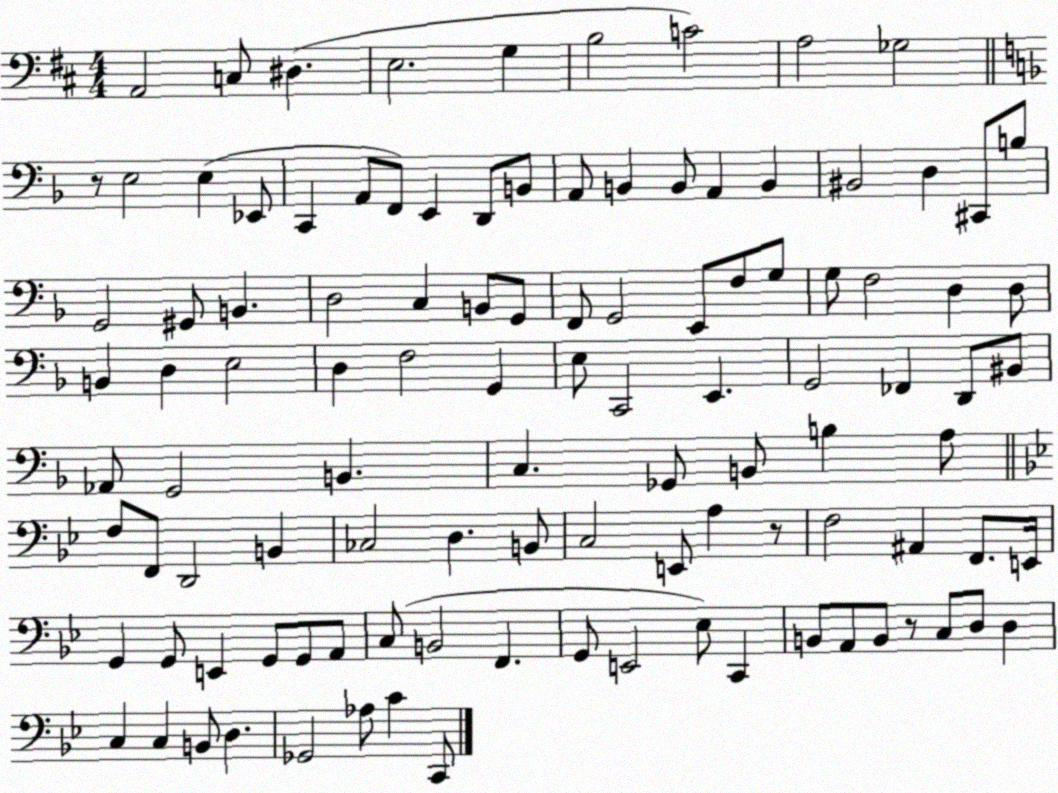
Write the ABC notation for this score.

X:1
T:
M:4/4
L:1/8
K:D clef=bass
A,,4 =C, (^D,3 | E,6 G,2 | B,4 =C4) | A,4 _G,4 ||
K:Dm clef=bass
z E,4 (E,2 _E,, | C,,2 A,, F,,) E,,2 D,, =B,, | A,, =B,,2 =B,, A,,2 =B,,2 | ^B,,4 D,2 ^C,, =B, |
G,,4 ^G,, =B,,3 | D,4 C,2 =B,, G,, | F,, G,,4 E,, F, G, | G, F,4 D,2 D, |
=B,,2 D,2 E,4 | D,2 F,4 G,,2 | E, C,,4 E,,3 | G,,4 _F,,2 D,, ^B,, |
_A,, G,,4 =B,,3 | C,3 _G,, =B,, =B,2 A, ||
K:Bb clef=bass
F, F,, D,,4 =B,,2 | _C,4 D,3 =B,, | C,4 =E,, A,2 z | F,4 ^A,,2 F,,3/2 =E,,/2 |
G,,2 G,, =E,,2 G,, G,, A,, | (C, =B,,4 F,,3 | G,, =E,,4 _E,) C,,2 | =B,, A,, =B,, z C, D, D,2 |
C,2 C,2 =B,, D,3 | _G,,4 _A, C2 C,, |]